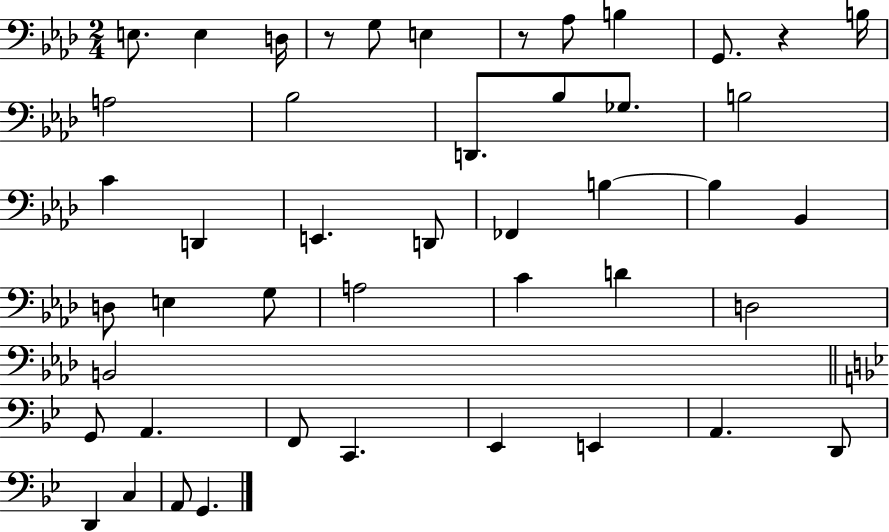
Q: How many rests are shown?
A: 3